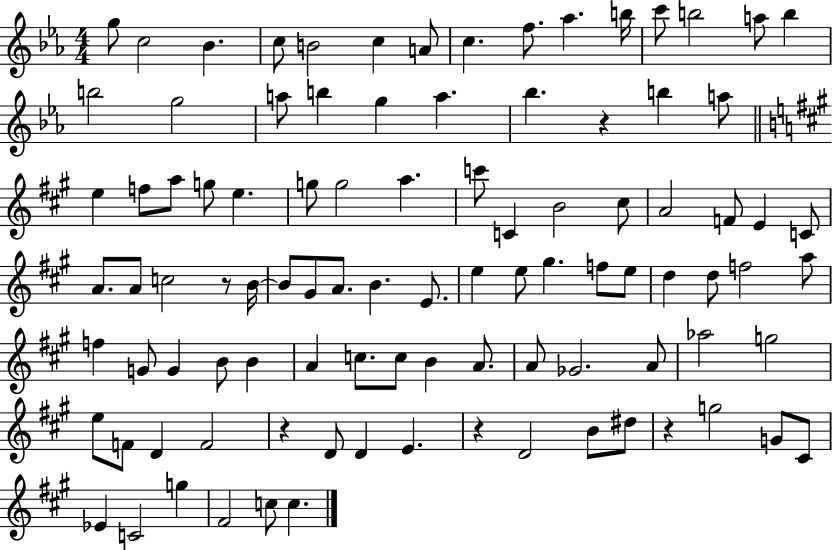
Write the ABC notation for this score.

X:1
T:
M:4/4
L:1/8
K:Eb
g c4 B3 | c =B4 c2 =A | c3 f3/2 a3 =b/2 | c' =b4 =a =b2 |
=b4 g4 | =a =b2 g2 =a3 | b3 z2 =b2 =a ||
K:A
e2 =f a =g e3 | =g =g4 a3 | =c' =C2 B4 ^c | A4 =F E2 =C |
A3/2 A =c4 z B/2- | B G A3/2 B3 E3/2 | e2 e g3 =f e | d2 d =f4 a |
=f2 =G =G2 B B2 | A2 =c3/2 =c B2 A3/2 | A _G6 A | _a4 =g4 |
e =F D2 =F4 | z2 D D2 E3 | z2 D4 B ^d | z2 =g4 =G C |
_E2 =C4 =g2 | F4 =c =c3 |]